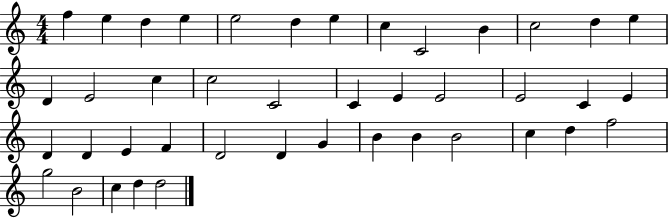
F5/q E5/q D5/q E5/q E5/h D5/q E5/q C5/q C4/h B4/q C5/h D5/q E5/q D4/q E4/h C5/q C5/h C4/h C4/q E4/q E4/h E4/h C4/q E4/q D4/q D4/q E4/q F4/q D4/h D4/q G4/q B4/q B4/q B4/h C5/q D5/q F5/h G5/h B4/h C5/q D5/q D5/h